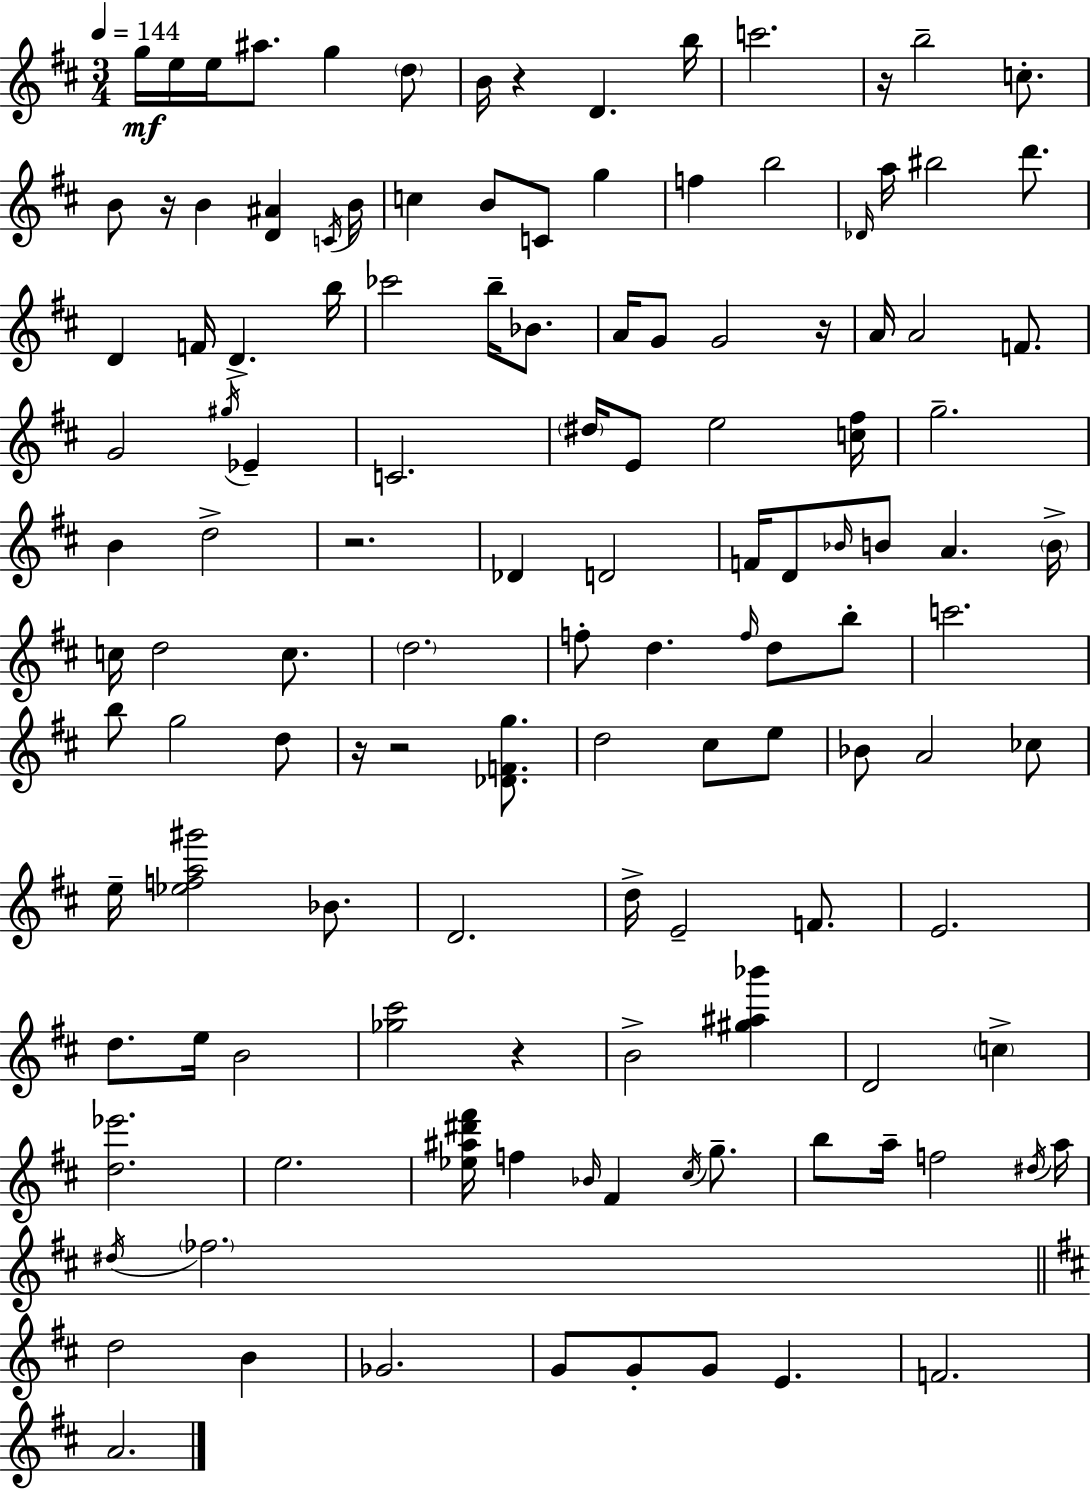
X:1
T:
M:3/4
L:1/8
Q:1/4=144
K:D
!mf!g/2 e/2 e/2 ^a3/2 g2 d | B/2 z2 D3 b/2 | =c'6 | z/2 !tenuto!b4 .=c3/2 |
B z/2 B2 [D^A]2 {/=C/2} B/2 | =c2 B =C g2 | =f2 b4 | {_D/2} a/2 ^b4 =d'3/2 |
D2 =F/2 !accent!D3 b/2 | _c'4 !tenuto!b/2 _B3/2 | A/2 G G4 z/2 | A/2 A4 =F3/2 |
G4 {/^g/2} !tenuto!_E2 | =C6 | ^d/2 E e4 [=cf]/2 | !tenuto!g6 |
B2 !accent!d4 | z6 | _D2 =D4 | =F/2 D {_B/2} =B A3 !accent!=B/2 |
=c/2 d4 =c3/2 | d6 | .=f d3 {=f/2} d .b | =c'6 |
b g4 d | z/2 z4 [_D=Fg]3/2 | d4 c e | _B A4 _c |
!tenuto!e/2 [_e=fa^g']4 _B3/2 | D6 | !accent!d/2 !tenuto!E4 =F3/2 | E6 |
d3/2 e/2 B4 | [_gc']4 z2 | !accent!B4 [^g^a_b']2 | D4 !accent!=c2 |
[d_e']6 | e6 | [_e^a^d'f']/2 =f2 {_B/2} ^F2 {/c/2} !tenuto!g3/2 | b !tenuto!a/2 =f4 {/^d/2} a/2 |
{/^d/2} _f6 ||
K:D
d4 B2 | _G6 | G .G G E3 | =F6 |
A6 |]